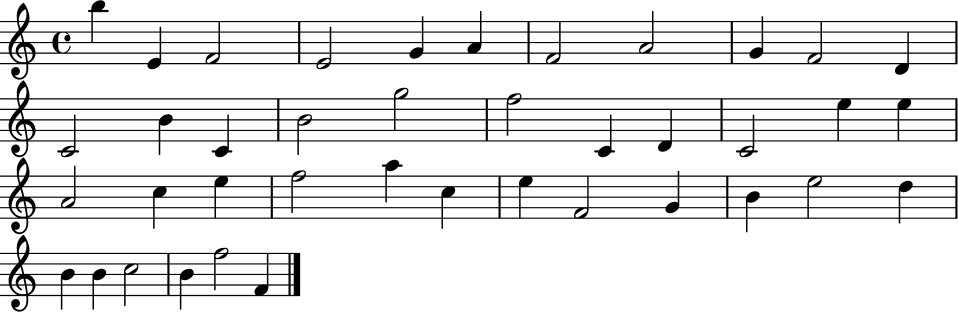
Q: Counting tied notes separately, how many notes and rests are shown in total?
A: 40